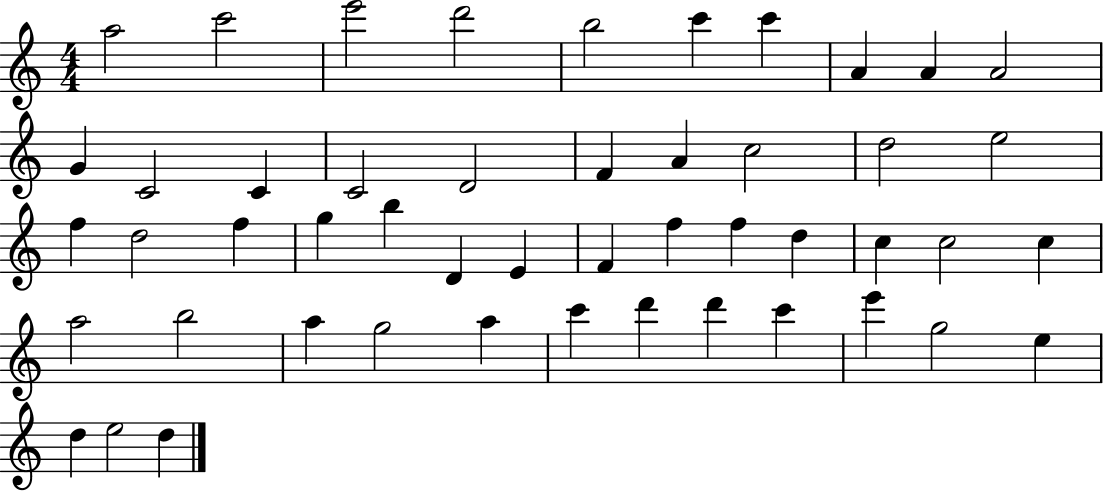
A5/h C6/h E6/h D6/h B5/h C6/q C6/q A4/q A4/q A4/h G4/q C4/h C4/q C4/h D4/h F4/q A4/q C5/h D5/h E5/h F5/q D5/h F5/q G5/q B5/q D4/q E4/q F4/q F5/q F5/q D5/q C5/q C5/h C5/q A5/h B5/h A5/q G5/h A5/q C6/q D6/q D6/q C6/q E6/q G5/h E5/q D5/q E5/h D5/q